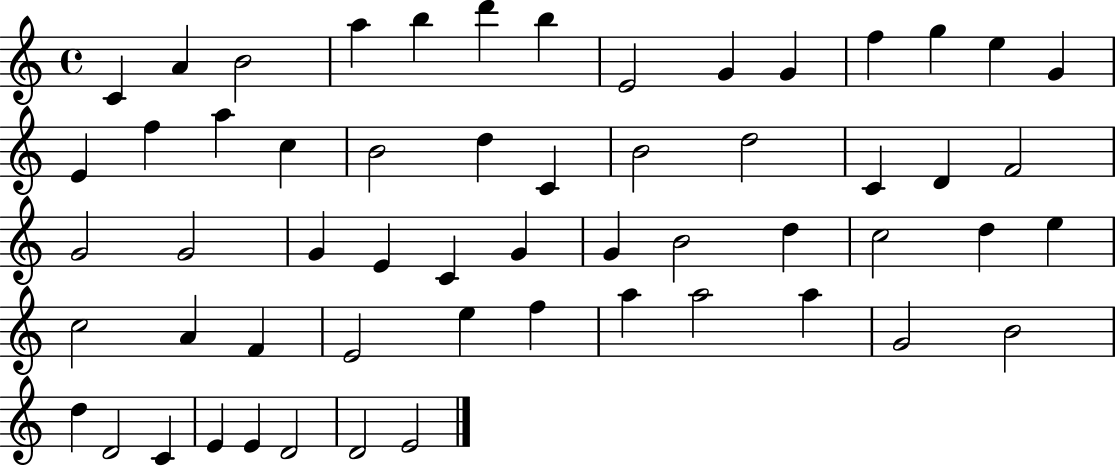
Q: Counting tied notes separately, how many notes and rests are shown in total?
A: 57